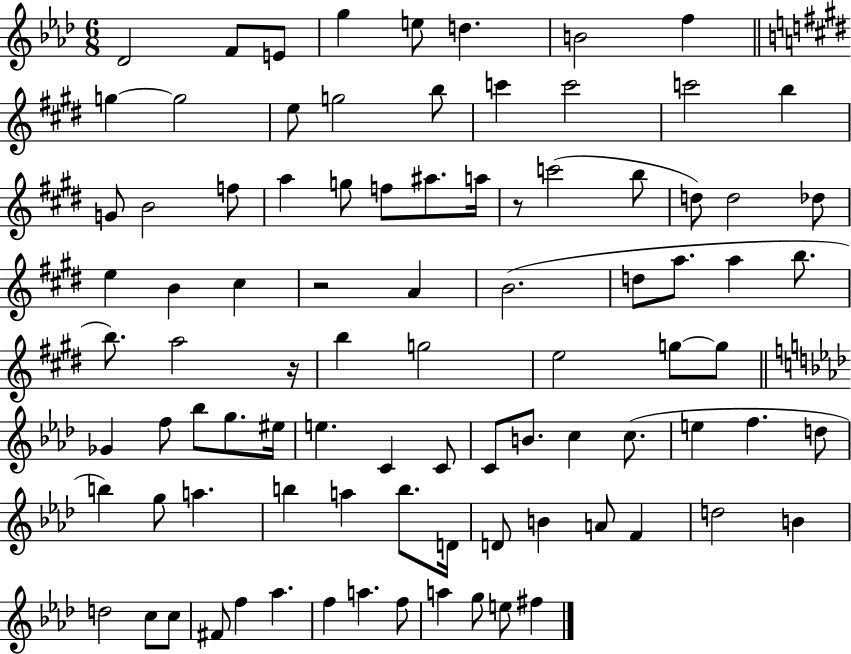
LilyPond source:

{
  \clef treble
  \numericTimeSignature
  \time 6/8
  \key aes \major
  des'2 f'8 e'8 | g''4 e''8 d''4. | b'2 f''4 | \bar "||" \break \key e \major g''4~ g''2 | e''8 g''2 b''8 | c'''4 c'''2 | c'''2 b''4 | \break g'8 b'2 f''8 | a''4 g''8 f''8 ais''8. a''16 | r8 c'''2( b''8 | d''8) d''2 des''8 | \break e''4 b'4 cis''4 | r2 a'4 | b'2.( | d''8 a''8. a''4 b''8. | \break b''8.) a''2 r16 | b''4 g''2 | e''2 g''8~ g''8 | \bar "||" \break \key aes \major ges'4 f''8 bes''8 g''8. eis''16 | e''4. c'4 c'8 | c'8 b'8. c''4 c''8.( | e''4 f''4. d''8 | \break b''4) g''8 a''4. | b''4 a''4 b''8. d'16 | d'8 b'4 a'8 f'4 | d''2 b'4 | \break d''2 c''8 c''8 | fis'8 f''4 aes''4. | f''4 a''4. f''8 | a''4 g''8 e''8 fis''4 | \break \bar "|."
}